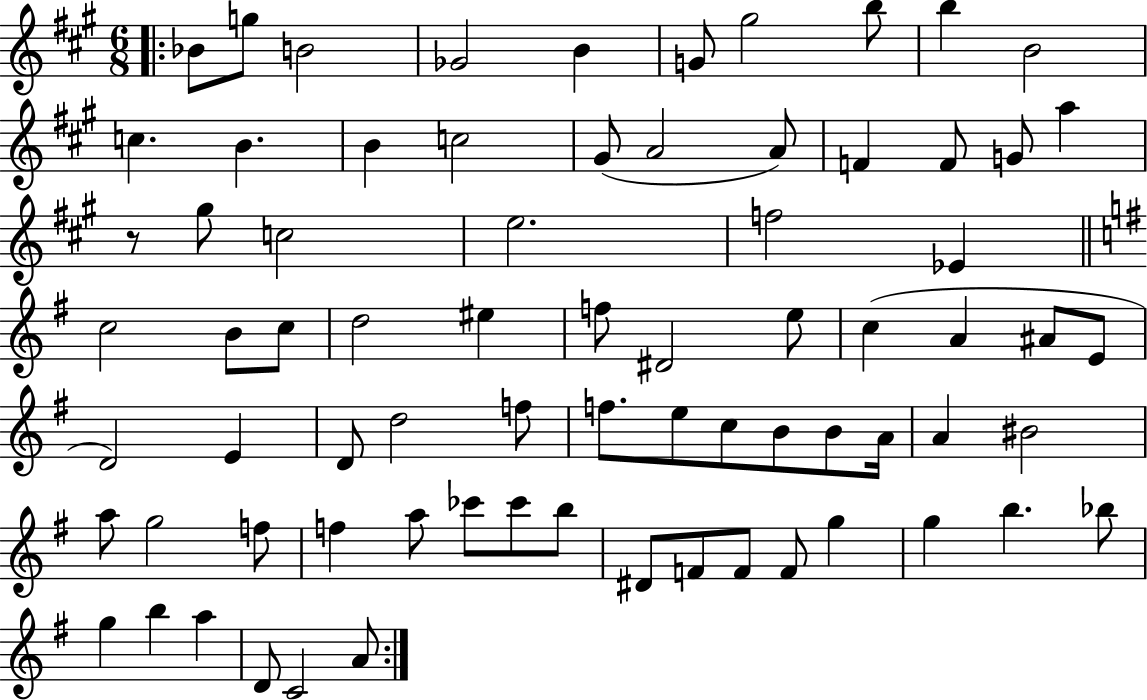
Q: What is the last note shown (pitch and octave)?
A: A4